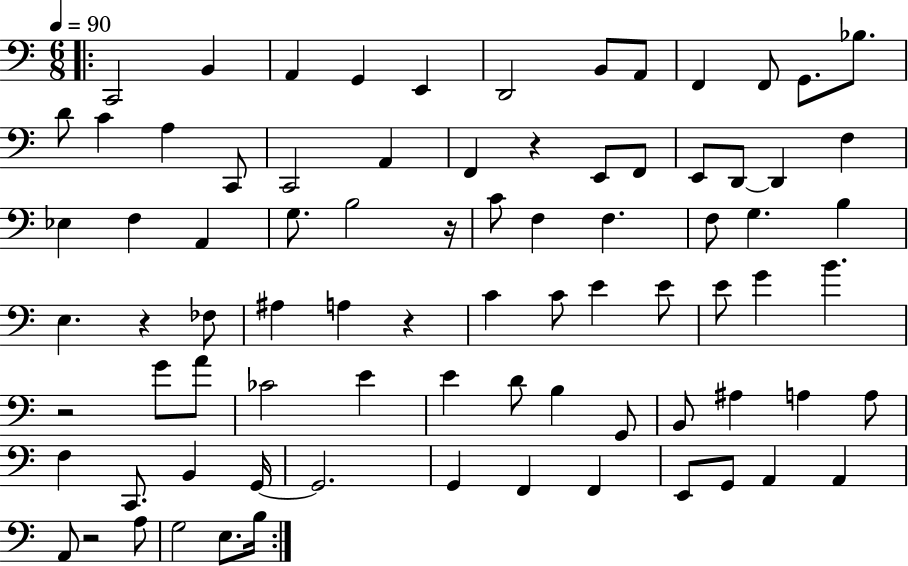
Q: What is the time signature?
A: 6/8